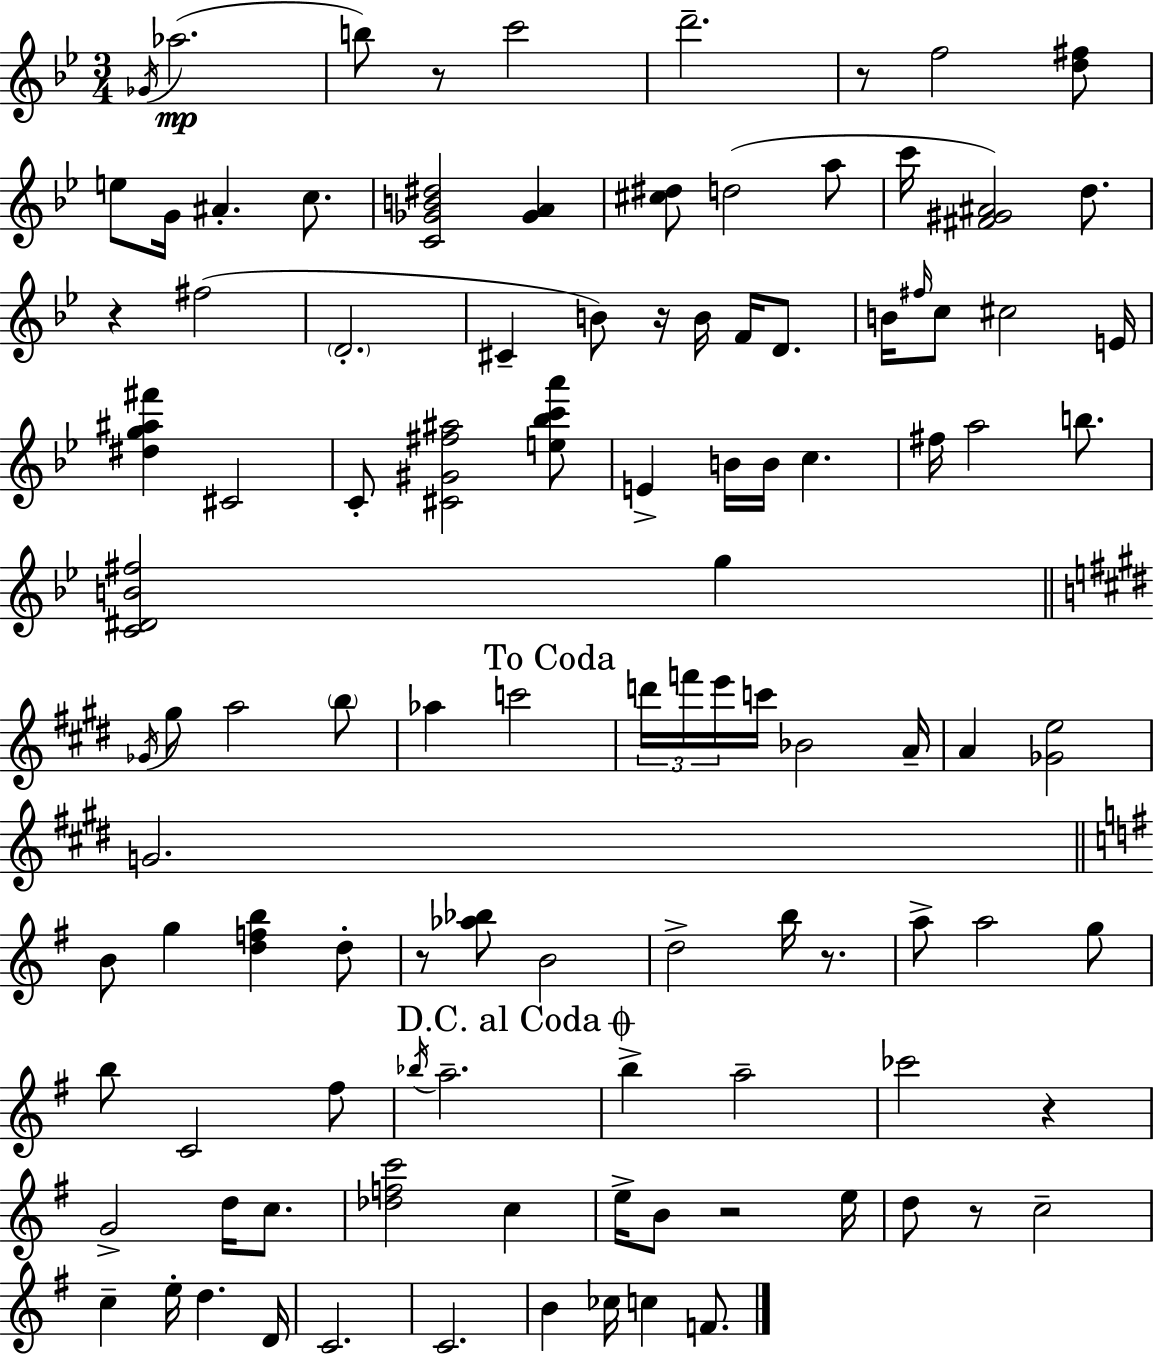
{Gb4/s} Ab5/h. B5/e R/e C6/h D6/h. R/e F5/h [D5,F#5]/e E5/e G4/s A#4/q. C5/e. [C4,Gb4,B4,D#5]/h [Gb4,A4]/q [C#5,D#5]/e D5/h A5/e C6/s [F#4,G#4,A#4]/h D5/e. R/q F#5/h D4/h. C#4/q B4/e R/s B4/s F4/s D4/e. B4/s {F#5/s} C5/e C#5/h E4/s [D#5,G5,A#5,F#6]/q C#4/h C4/e [C#4,G#4,F#5,A#5]/h [E5,Bb5,C6,A6]/e E4/q B4/s B4/s C5/q. F#5/s A5/h B5/e. [C4,D#4,B4,F#5]/h G5/q {Gb4/s} G#5/e A5/h B5/e Ab5/q C6/h 3(D6/s F6/s E6/s) C6/s Bb4/h A4/s A4/q [Gb4,E5]/h G4/h. B4/e G5/q [D5,F5,B5]/q D5/e R/e [Ab5,Bb5]/e B4/h D5/h B5/s R/e. A5/e A5/h G5/e B5/e C4/h F#5/e {Bb5/s} A5/h. B5/q A5/h Cb6/h R/q G4/h D5/s C5/e. [Db5,F5,C6]/h C5/q E5/s B4/e R/h E5/s D5/e R/e C5/h C5/q E5/s D5/q. D4/s C4/h. C4/h. B4/q Cb5/s C5/q F4/e.